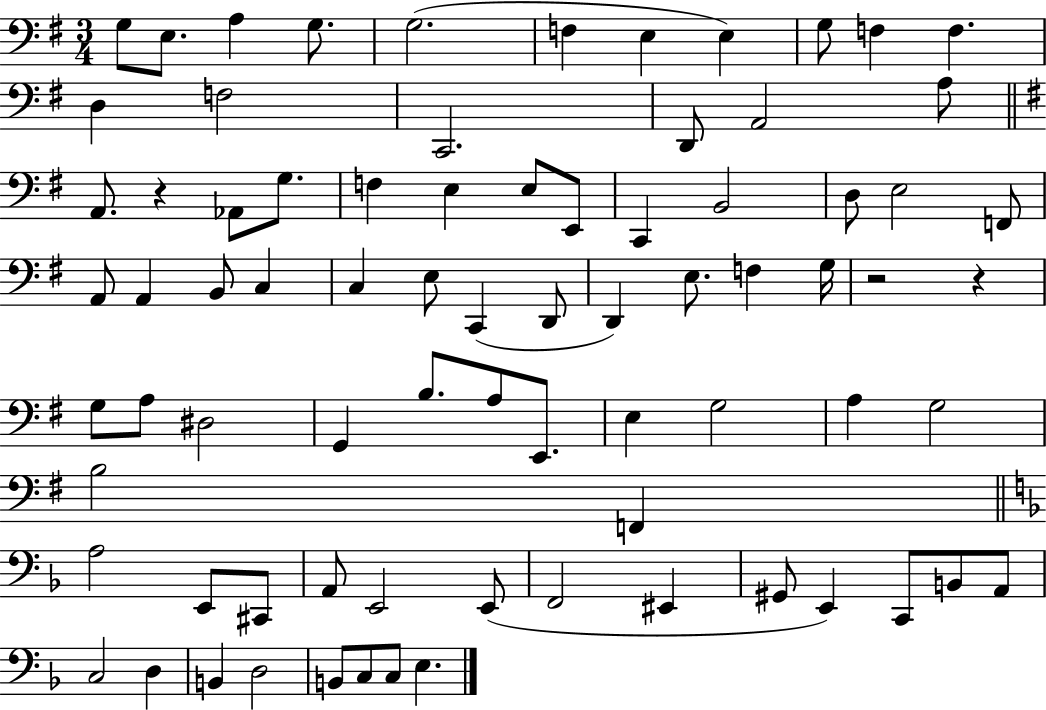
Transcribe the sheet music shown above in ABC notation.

X:1
T:
M:3/4
L:1/8
K:G clef=bass
G, E,3/2 A,2 G,3/2 | (G,6 | =F,2 E,2 E,2) | G, =F,2 =F,3 |
D,2 =F,4 | C,,6 | D,, A,,4 A, ||
K:Em clef=bass
A,,3/2 z2 _A,, G,3/2 | =F,2 E,2 E, E,, | C,,2 B,,4 | D, E,4 =F,, |
A,, A,,2 B,, C,2 | C,2 E, (C,,2 D,, | D,,2) E,3/2 =F,2 G,/2 | z4 z2 |
G, A, ^D,4 | G,,2 B,3/2 A, E,,3/2 | E,2 G,4 | A,2 G,4 |
B,4 =F,,2 ||
K:Dm clef=bass
A,4 E,, ^C,, | A,, E,,4 (E,, | F,,4 ^E,,2 | ^G,, E,,2) C,, =B,, A,, |
C,4 D,2 | =B,,2 D,4 | =B,, C, C, E,3 |]